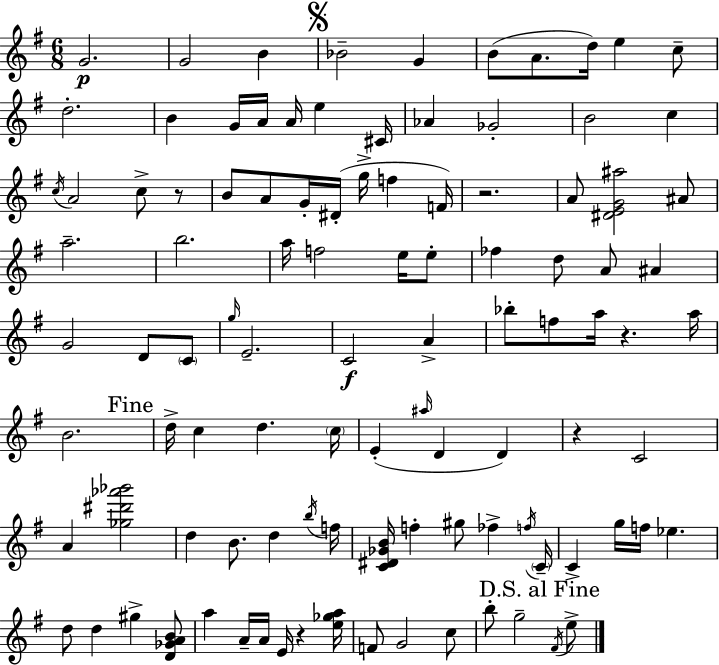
{
  \clef treble
  \numericTimeSignature
  \time 6/8
  \key g \major
  g'2.\p | g'2 b'4 | \mark \markup { \musicglyph "scripts.segno" } bes'2-- g'4 | b'8( a'8. d''16) e''4 c''8-- | \break d''2.-. | b'4 g'16 a'16 a'16 e''4 cis'16 | aes'4 ges'2-. | b'2 c''4 | \break \acciaccatura { c''16 } a'2 c''8-> r8 | b'8 a'8 g'16-. dis'16-.( g''16-> f''4 f'16) | r2. | a'8 <dis' e' g' ais''>2 ais'8 | \break a''2.-- | b''2. | a''16 f''2 e''16 e''8-. | fes''4 d''8 a'8 ais'4 | \break g'2 d'8 \parenthesize c'8 | \grace { g''16 } e'2.-- | c'2\f a'4-> | bes''8-. f''8 a''16 r4. a''16 | \break b'2. | \once \override Score.RehearsalMark.break-visibility = #begin-of-line-invisible \once \override Score.RehearsalMark.self-alignment-X = #RIGHT \mark "Fine" d''16-> c''4 d''4. \parenthesize c''16 | e'4-.( \grace { ais''16 } d'4 d'4) | r4 c'2 | \break a'4 <ges'' dis''' aes''' bes'''>2 | d''4 b'8. d''4 \acciaccatura { b''16 } f''16 | <c' dis' ges' b'>16 f''4-. gis''8 fes''4-> \acciaccatura { f''16 } \parenthesize c'16-- | c'4-> g''16 f''16 ees''4. | \break d''8 d''4 gis''4-> <d' ges' a' b'>8 | a''4 a'16-- a'16 e'16 r4 <e'' ges'' a''>16 | f'8 g'2 c''8 | b''8-. g''2-- \acciaccatura { fis'16 } e''8-> | \break \once \override Score.RehearsalMark.break-visibility = #begin-of-line-invisible \once \override Score.RehearsalMark.self-alignment-X = #RIGHT \mark "D.S. al Fine" \bar "|."
}